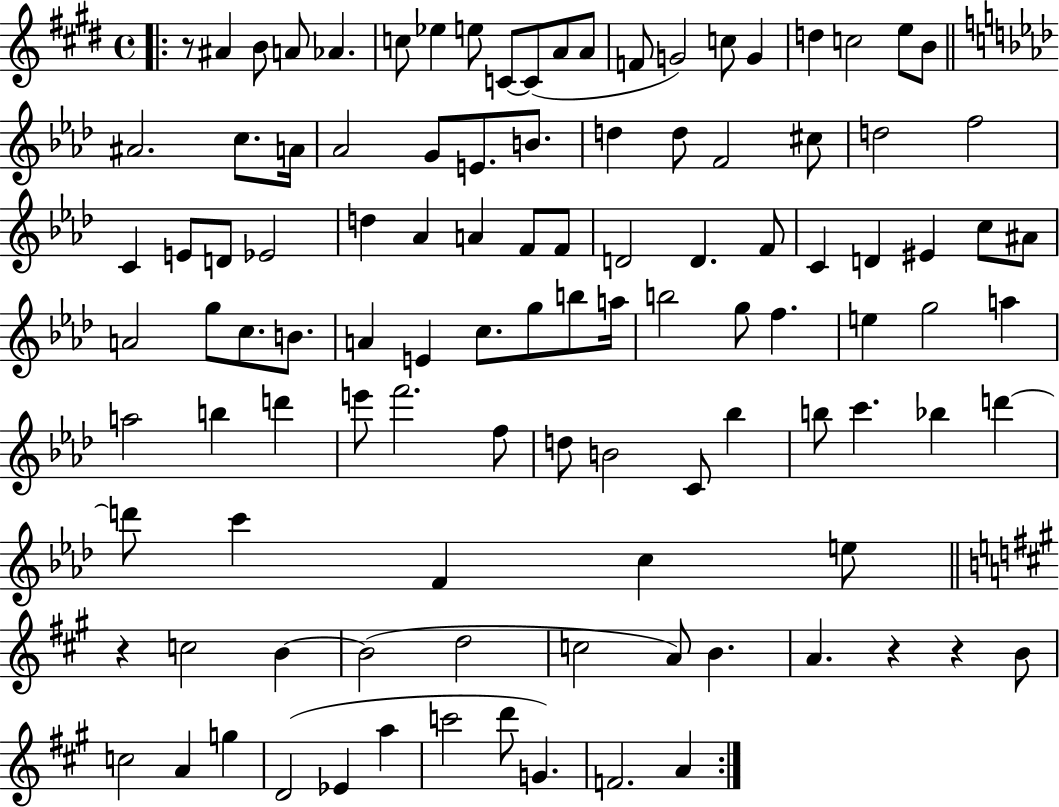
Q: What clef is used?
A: treble